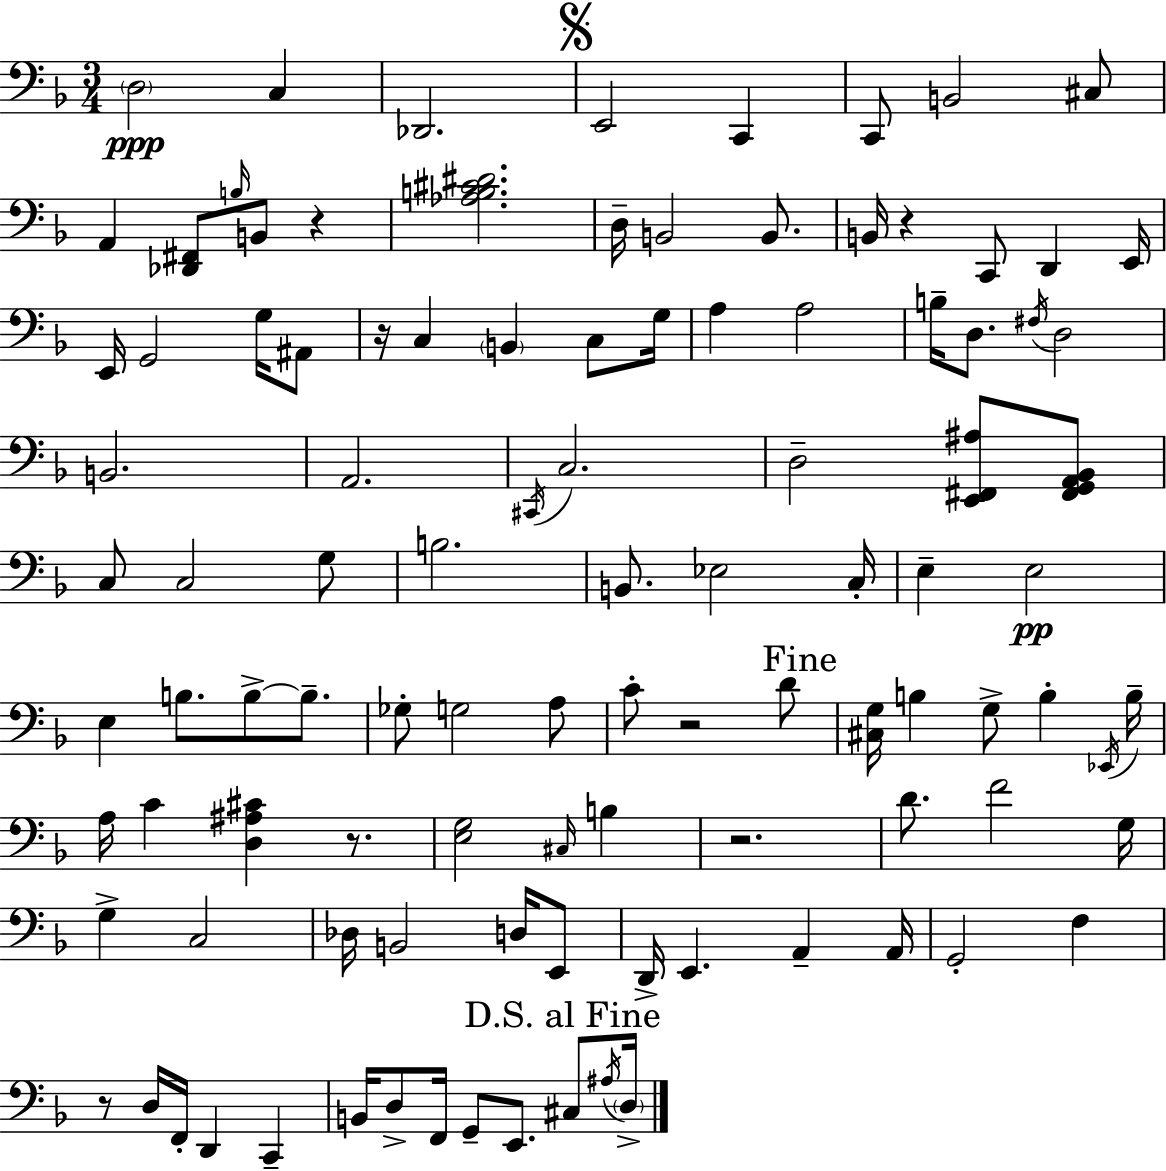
X:1
T:
M:3/4
L:1/8
K:F clef=bass
!ppp!D,4 C,2 | _D,,6 !segno!| E,,4 C,,2 | C,, =B,,4 ^C, |
A,,2 [_D,,^F,,] {=B,/2} =B,, z2 | [_A,=B,^C^D]6 | !tenuto!D,/2 =B,,4 =B,,3/2 | =B,,/2 z2 C,, D,,2 E,,/2 |
E,,/2 G,,4 G,/2 ^A,, | z/2 C,2 =B,,2 C, G,/2 | A,2 A,4 | !tenuto!=B,/2 D,3/2 {/^F,/2} D,4 |
=B,,6 | A,,6 | {/^C,,/2} =C,6 | !tenuto!D,4 [E,,^F,,^A,] [^F,,G,,=A,,B,,] |
C, C,4 G, | =B,6 | =B,,3/2 _E,4 .C,/2 | !tenuto!E,2 !pp!E,4 |
E,2 =B,3/2 !accent!=B,- !tenuto!=B,3/2 | ._G, =G,4 A, | .C z4 D "^Fine"| [^C,G,]/2 =B,2 !accent!G, .=B,2 {/_E,,/2} !tenuto!=B,/2 |
A,/2 C2 [D,^A,^C]2 z3/2 | [E,G,]4 {^C,/2} =B,2 | z6 | D3/2 F4 G,/2 |
!accent!G,2 C,4 | _D,/2 =B,,4 =D,/2 E,, | !accent!D,,/2 E,,3 !tenuto!A,,2 A,,/2 | .G,,4 F,2 |
z D,/2 .F,,/2 D,,2 !tenuto!C,,2 | =B,,/2 !accent!D, F,,/2 !tenuto!G,, E,,3/2 ^C, {/^A,/2} !accent!D,/2 "^D.S. al Fine"|]